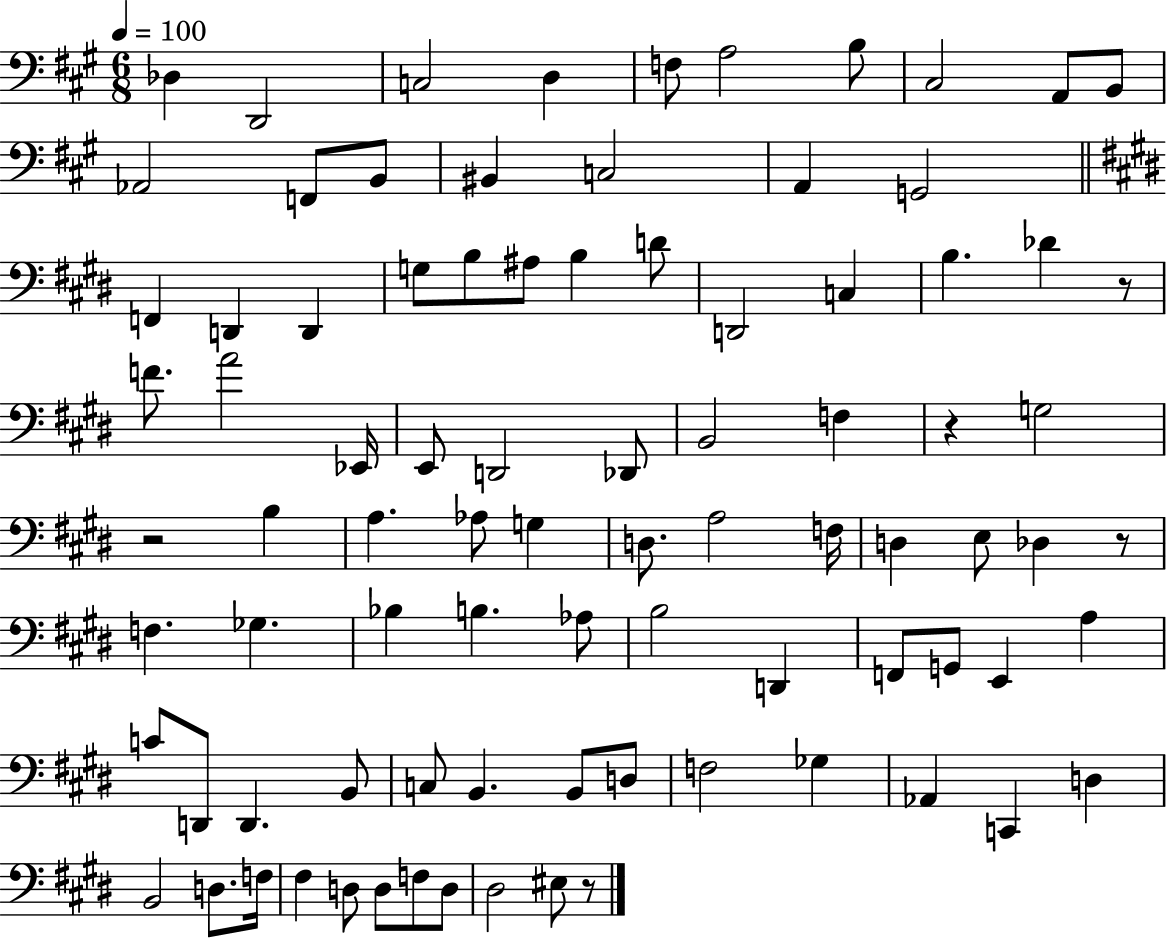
{
  \clef bass
  \numericTimeSignature
  \time 6/8
  \key a \major
  \tempo 4 = 100
  des4 d,2 | c2 d4 | f8 a2 b8 | cis2 a,8 b,8 | \break aes,2 f,8 b,8 | bis,4 c2 | a,4 g,2 | \bar "||" \break \key e \major f,4 d,4 d,4 | g8 b8 ais8 b4 d'8 | d,2 c4 | b4. des'4 r8 | \break f'8. a'2 ees,16 | e,8 d,2 des,8 | b,2 f4 | r4 g2 | \break r2 b4 | a4. aes8 g4 | d8. a2 f16 | d4 e8 des4 r8 | \break f4. ges4. | bes4 b4. aes8 | b2 d,4 | f,8 g,8 e,4 a4 | \break c'8 d,8 d,4. b,8 | c8 b,4. b,8 d8 | f2 ges4 | aes,4 c,4 d4 | \break b,2 d8. f16 | fis4 d8 d8 f8 d8 | dis2 eis8 r8 | \bar "|."
}